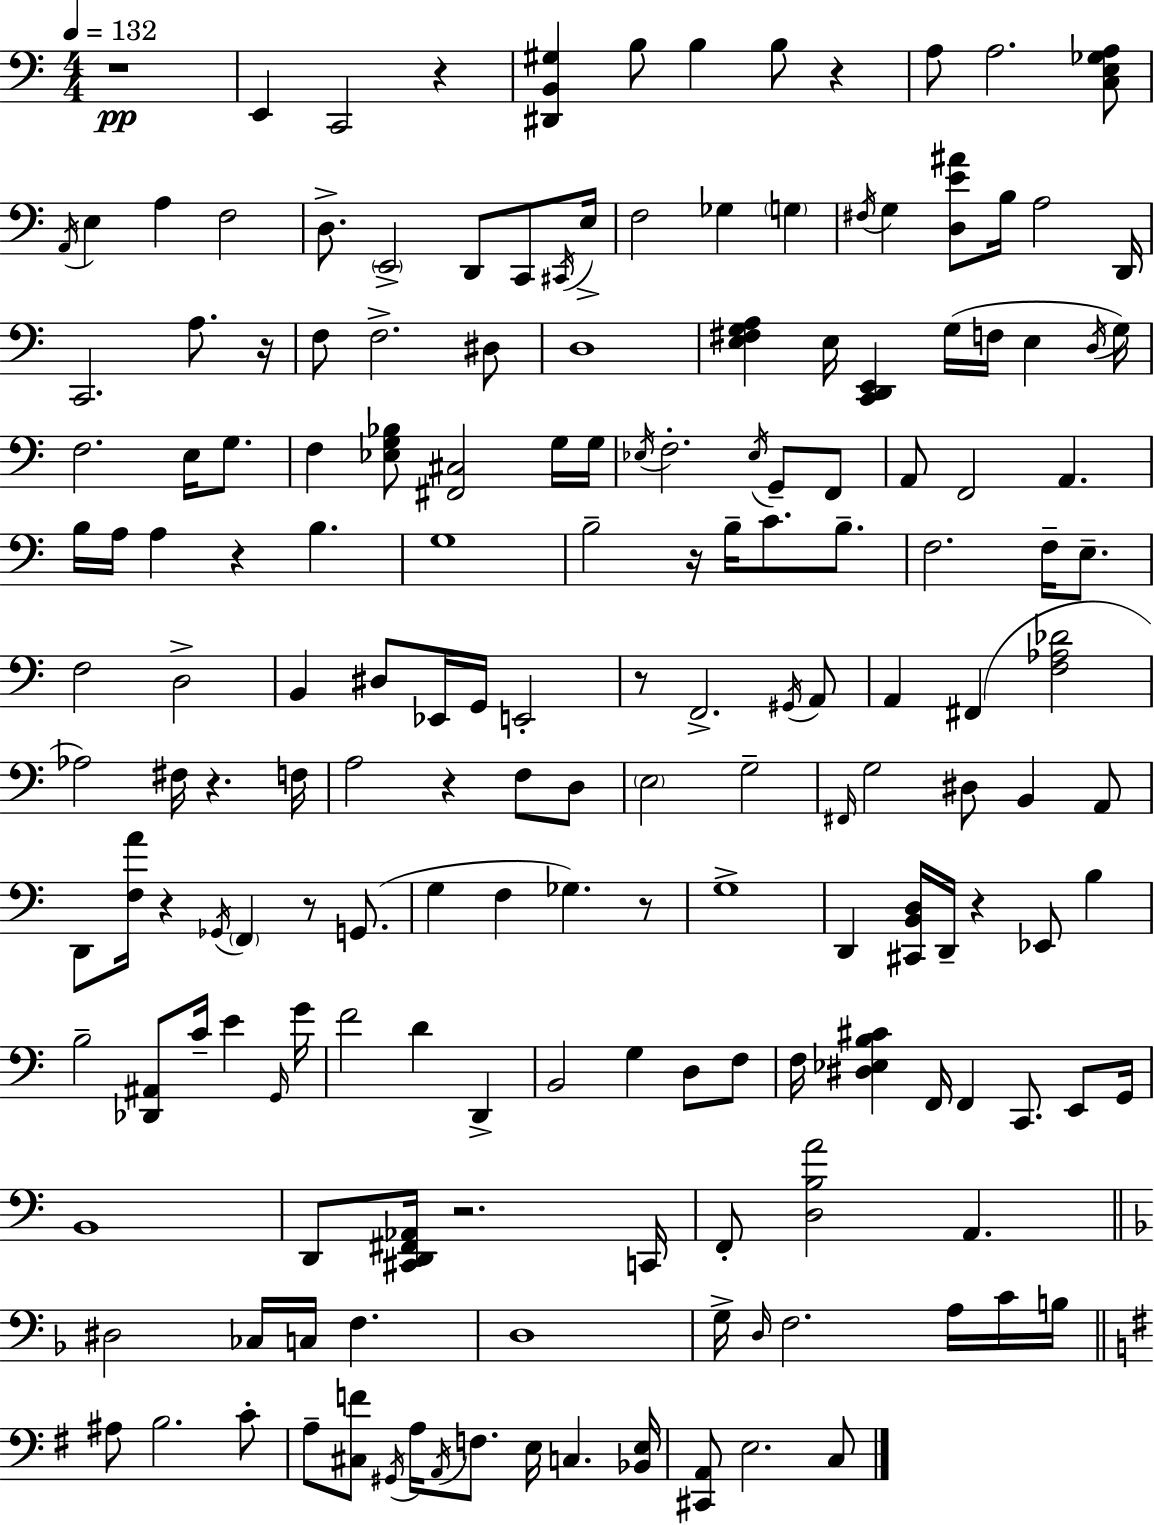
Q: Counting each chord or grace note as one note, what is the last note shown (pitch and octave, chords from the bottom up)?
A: C3